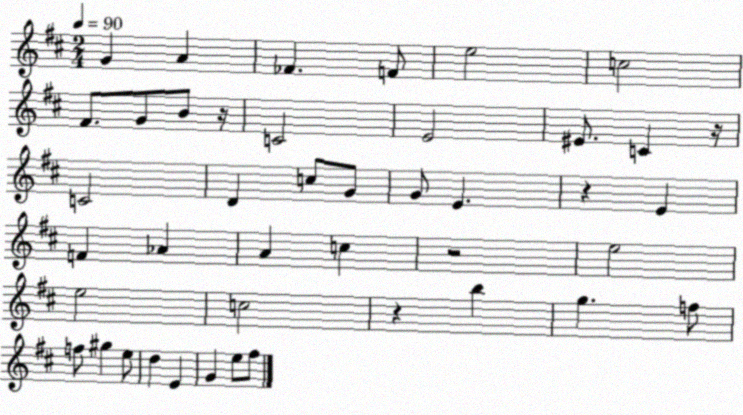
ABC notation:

X:1
T:
M:2/4
L:1/8
Q:1/4=90
K:D
G2 A2 | _F3 =F | e4 | =c4 |
F3/2 G B z/2 | =C4 | E4 | ^E3/2 =C2 z/2 |
=C4 | D2 =c G | G E3 | z2 E2 |
=F2 _A2 | A2 =c2 | z4 | e4 |
e4 | =c4 | z2 b2 | g3 =f |
=f ^g2 e | d2 E2 | G2 e f |]